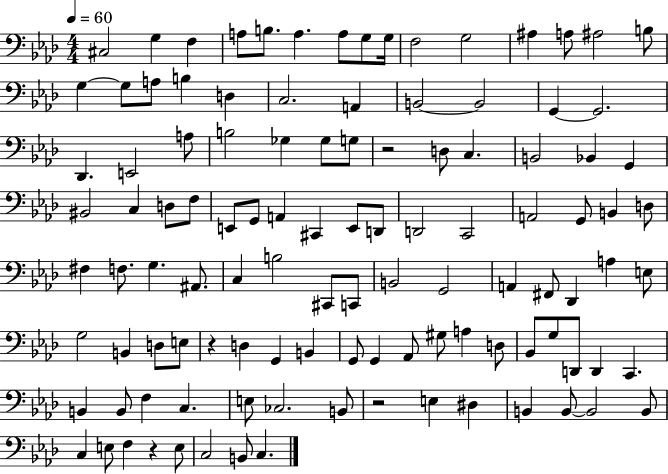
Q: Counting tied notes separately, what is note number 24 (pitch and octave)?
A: B2